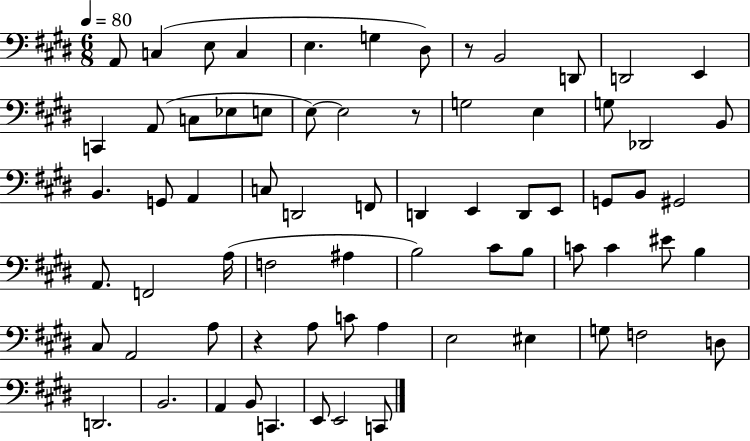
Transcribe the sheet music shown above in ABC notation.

X:1
T:
M:6/8
L:1/8
Q:1/4=80
K:E clef=bass
A,, (=C,2 E, =C,2 | E,3 =G,2 D,) | z B,,4 =D,, | =D,,4 E,,2 |
=C,,2 (A,, =C, _E, =E, | E,-) E,4 z | =G,4 E,2 | =G, _D,,4 B,, |
B,,3 =G,, A,,2 | =C, =D,,4 =F,, | =D,,2 E,,2 =D,, E,, | =G,, B,, ^G,,4 |
A,,3/2 =F,,4 (A,/2 | =F,4 ^A,2 | B,4) C B, | =C =C2 ^E B,2 |
C, A,,4 A, | z2 A, =C A,2 | E,4 ^E,2 | =G, =F,4 =D, |
=D,,6 | B,,6 | A,,2 B,, =C,,3 | E,, E,,4 =C,, |]